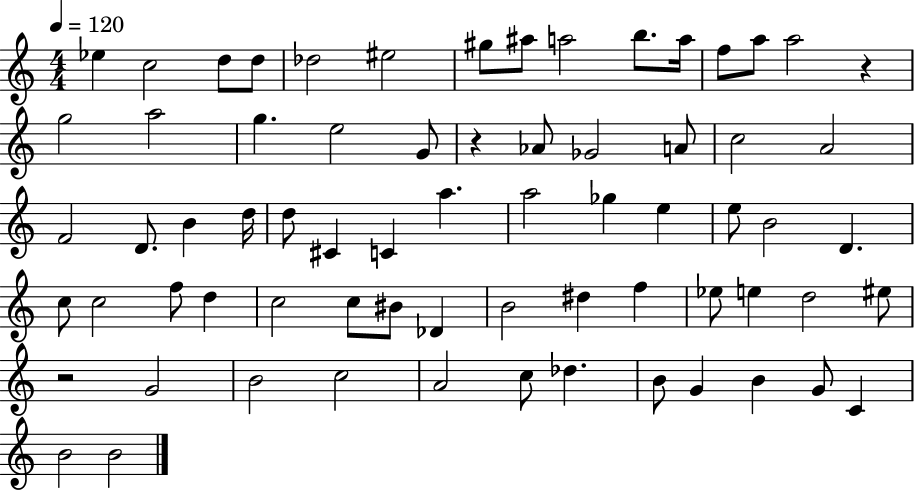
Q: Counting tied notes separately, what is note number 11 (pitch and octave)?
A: A5